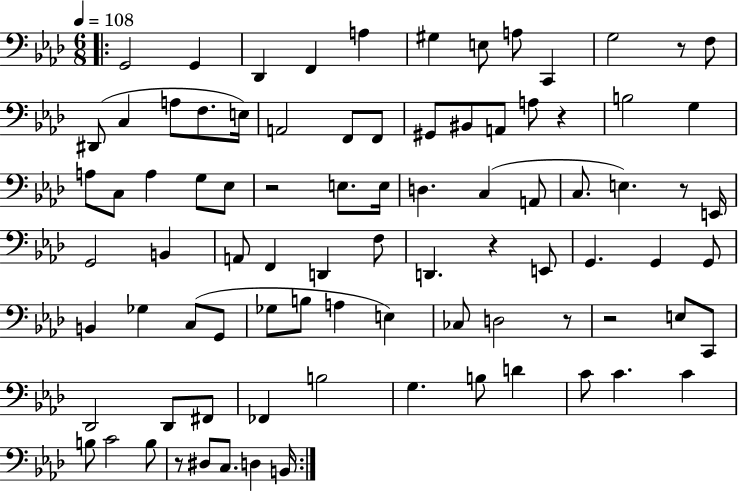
G2/h G2/q Db2/q F2/q A3/q G#3/q E3/e A3/e C2/q G3/h R/e F3/e D#2/e C3/q A3/e F3/e. E3/s A2/h F2/e F2/e G#2/e B#2/e A2/e A3/e R/q B3/h G3/q A3/e C3/e A3/q G3/e Eb3/e R/h E3/e. E3/s D3/q. C3/q A2/e C3/e. E3/q. R/e E2/s G2/h B2/q A2/e F2/q D2/q F3/e D2/q. R/q E2/e G2/q. G2/q G2/e B2/q Gb3/q C3/e G2/e Gb3/e B3/e A3/q E3/q Cb3/e D3/h R/e R/h E3/e C2/e Db2/h Db2/e F#2/e Fb2/q B3/h G3/q. B3/e D4/q C4/e C4/q. C4/q B3/e C4/h B3/e R/e D#3/e C3/e. D3/q B2/s